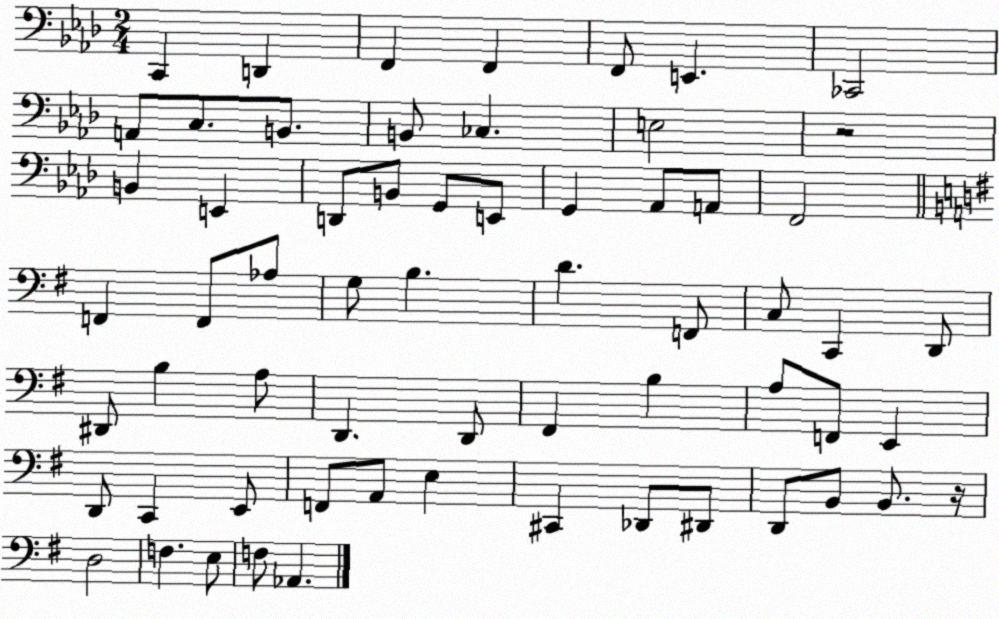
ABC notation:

X:1
T:
M:2/4
L:1/8
K:Ab clef=bass
C,,2 =D,,2 | F,,2 F,,2 | F,, =E,,3 | _C,,4 |
=A,, C,3/2 =B,,3/2 | =B,, _C,3 | =E,4 | z4 |
=B,,2 =E,,2 | =D,, =B,, G,, =E,, | G,,2 A,, =A,, | F,,4 ||
K:Em clef=bass
=F,,2 =F,, _A, | G, B,3 | D3 =F,, | C, C,,2 D,, |
^D,, B,2 A, | D,,3 D,, | F,,2 B,2 | A, =F,, E,,2 |
D,, C,,2 E,, | =F,, A,, E,2 | ^C,,2 _D,, ^D,, | D,, B,, B,,3/2 z/2 |
D,4 | =F,3 E, | =F, _A,,3 |]